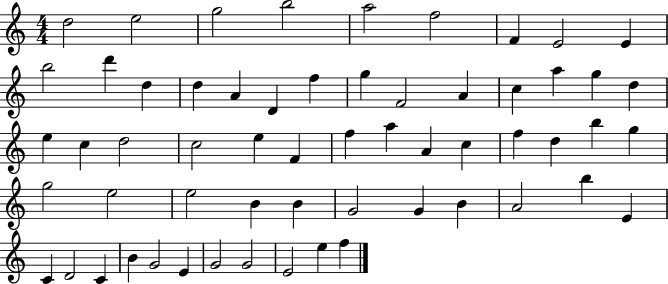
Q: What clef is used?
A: treble